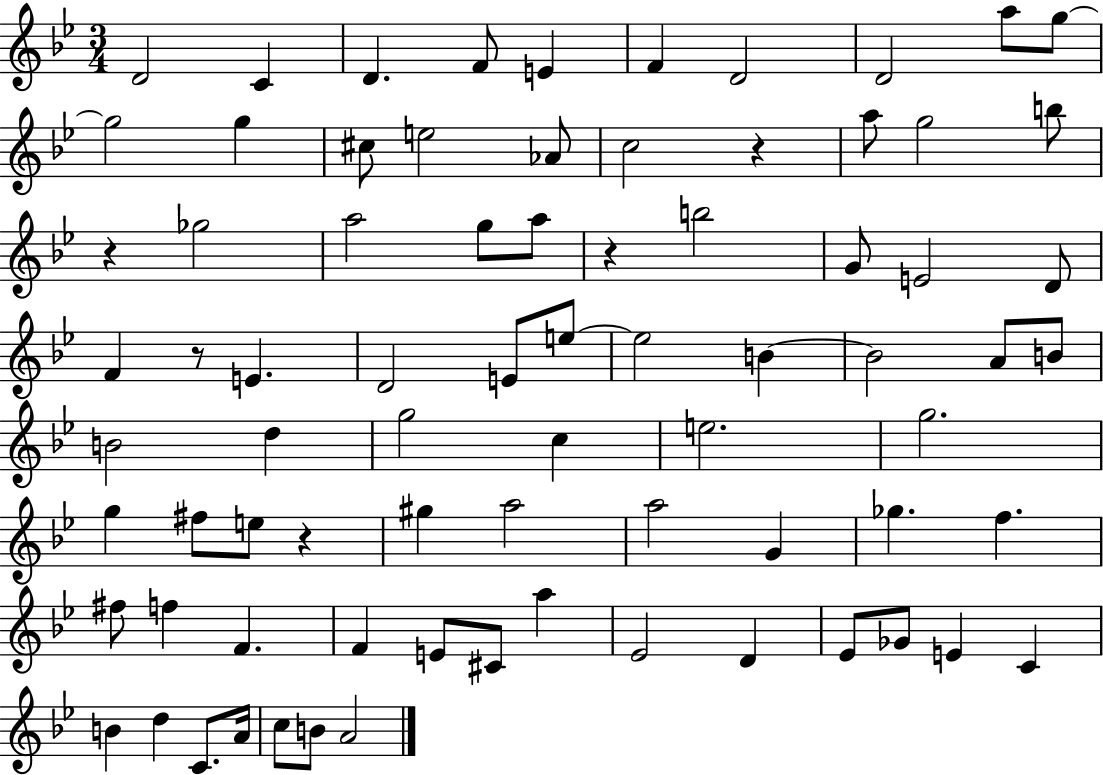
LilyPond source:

{
  \clef treble
  \numericTimeSignature
  \time 3/4
  \key bes \major
  d'2 c'4 | d'4. f'8 e'4 | f'4 d'2 | d'2 a''8 g''8~ | \break g''2 g''4 | cis''8 e''2 aes'8 | c''2 r4 | a''8 g''2 b''8 | \break r4 ges''2 | a''2 g''8 a''8 | r4 b''2 | g'8 e'2 d'8 | \break f'4 r8 e'4. | d'2 e'8 e''8~ | e''2 b'4~ | b'2 a'8 b'8 | \break b'2 d''4 | g''2 c''4 | e''2. | g''2. | \break g''4 fis''8 e''8 r4 | gis''4 a''2 | a''2 g'4 | ges''4. f''4. | \break fis''8 f''4 f'4. | f'4 e'8 cis'8 a''4 | ees'2 d'4 | ees'8 ges'8 e'4 c'4 | \break b'4 d''4 c'8. a'16 | c''8 b'8 a'2 | \bar "|."
}